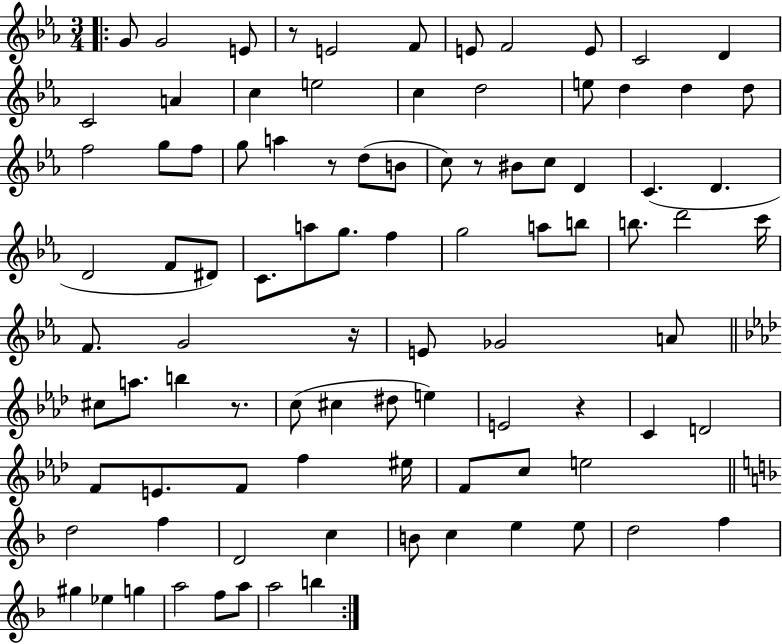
G4/e G4/h E4/e R/e E4/h F4/e E4/e F4/h E4/e C4/h D4/q C4/h A4/q C5/q E5/h C5/q D5/h E5/e D5/q D5/q D5/e F5/h G5/e F5/e G5/e A5/q R/e D5/e B4/e C5/e R/e B#4/e C5/e D4/q C4/q. D4/q. D4/h F4/e D#4/e C4/e. A5/e G5/e. F5/q G5/h A5/e B5/e B5/e. D6/h C6/s F4/e. G4/h R/s E4/e Gb4/h A4/e C#5/e A5/e. B5/q R/e. C5/e C#5/q D#5/e E5/q E4/h R/q C4/q D4/h F4/e E4/e. F4/e F5/q E#5/s F4/e C5/e E5/h D5/h F5/q D4/h C5/q B4/e C5/q E5/q E5/e D5/h F5/q G#5/q Eb5/q G5/q A5/h F5/e A5/e A5/h B5/q